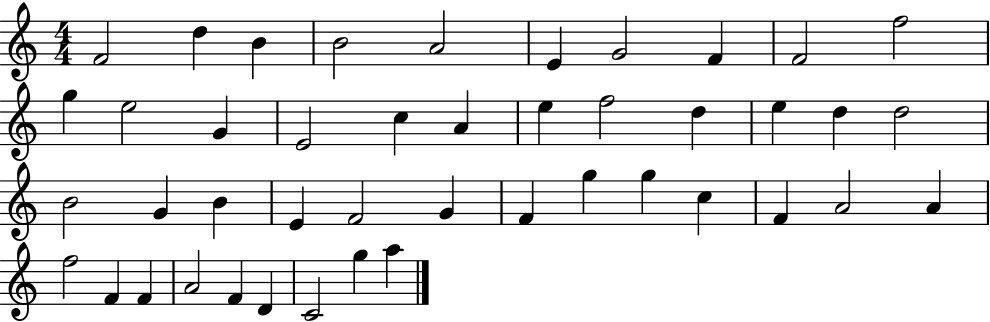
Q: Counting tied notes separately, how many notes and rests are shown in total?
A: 44